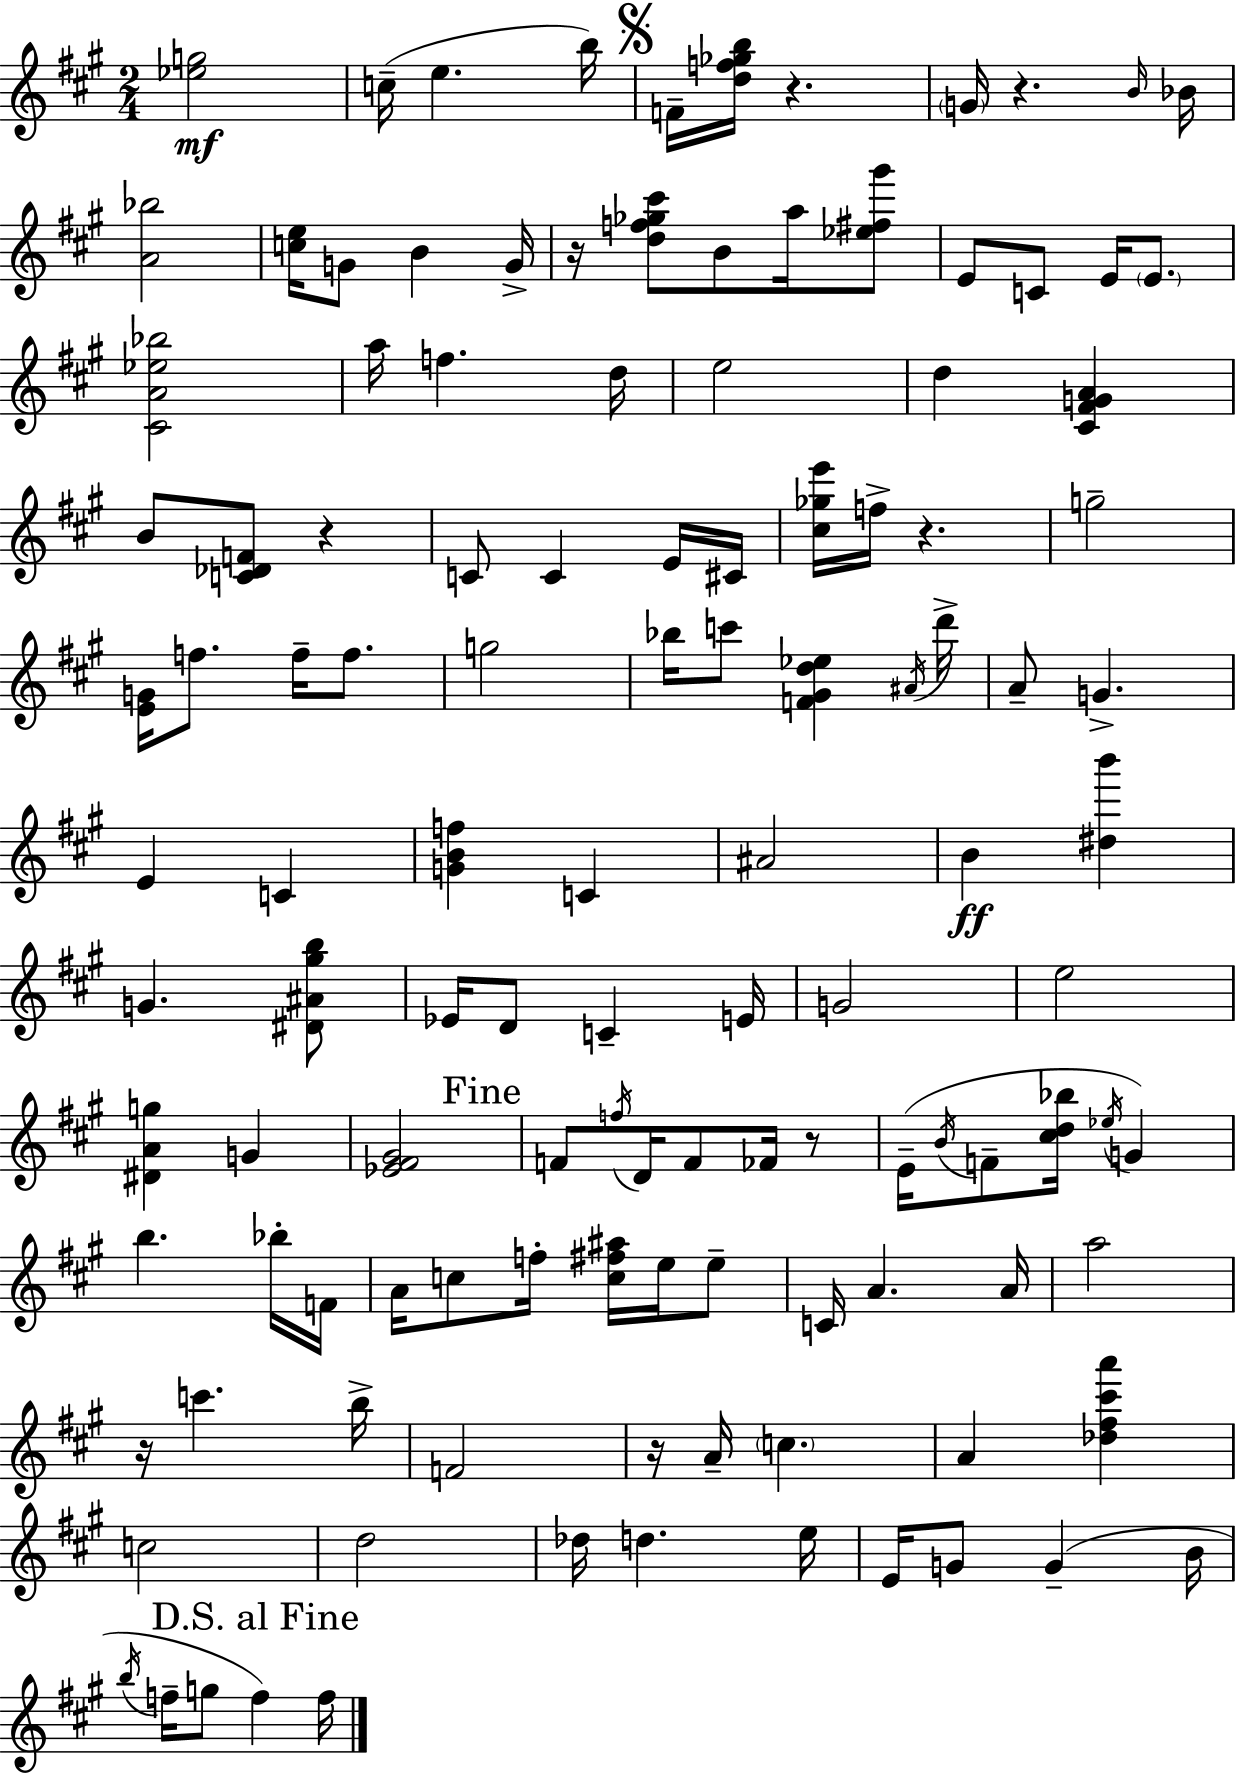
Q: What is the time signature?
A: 2/4